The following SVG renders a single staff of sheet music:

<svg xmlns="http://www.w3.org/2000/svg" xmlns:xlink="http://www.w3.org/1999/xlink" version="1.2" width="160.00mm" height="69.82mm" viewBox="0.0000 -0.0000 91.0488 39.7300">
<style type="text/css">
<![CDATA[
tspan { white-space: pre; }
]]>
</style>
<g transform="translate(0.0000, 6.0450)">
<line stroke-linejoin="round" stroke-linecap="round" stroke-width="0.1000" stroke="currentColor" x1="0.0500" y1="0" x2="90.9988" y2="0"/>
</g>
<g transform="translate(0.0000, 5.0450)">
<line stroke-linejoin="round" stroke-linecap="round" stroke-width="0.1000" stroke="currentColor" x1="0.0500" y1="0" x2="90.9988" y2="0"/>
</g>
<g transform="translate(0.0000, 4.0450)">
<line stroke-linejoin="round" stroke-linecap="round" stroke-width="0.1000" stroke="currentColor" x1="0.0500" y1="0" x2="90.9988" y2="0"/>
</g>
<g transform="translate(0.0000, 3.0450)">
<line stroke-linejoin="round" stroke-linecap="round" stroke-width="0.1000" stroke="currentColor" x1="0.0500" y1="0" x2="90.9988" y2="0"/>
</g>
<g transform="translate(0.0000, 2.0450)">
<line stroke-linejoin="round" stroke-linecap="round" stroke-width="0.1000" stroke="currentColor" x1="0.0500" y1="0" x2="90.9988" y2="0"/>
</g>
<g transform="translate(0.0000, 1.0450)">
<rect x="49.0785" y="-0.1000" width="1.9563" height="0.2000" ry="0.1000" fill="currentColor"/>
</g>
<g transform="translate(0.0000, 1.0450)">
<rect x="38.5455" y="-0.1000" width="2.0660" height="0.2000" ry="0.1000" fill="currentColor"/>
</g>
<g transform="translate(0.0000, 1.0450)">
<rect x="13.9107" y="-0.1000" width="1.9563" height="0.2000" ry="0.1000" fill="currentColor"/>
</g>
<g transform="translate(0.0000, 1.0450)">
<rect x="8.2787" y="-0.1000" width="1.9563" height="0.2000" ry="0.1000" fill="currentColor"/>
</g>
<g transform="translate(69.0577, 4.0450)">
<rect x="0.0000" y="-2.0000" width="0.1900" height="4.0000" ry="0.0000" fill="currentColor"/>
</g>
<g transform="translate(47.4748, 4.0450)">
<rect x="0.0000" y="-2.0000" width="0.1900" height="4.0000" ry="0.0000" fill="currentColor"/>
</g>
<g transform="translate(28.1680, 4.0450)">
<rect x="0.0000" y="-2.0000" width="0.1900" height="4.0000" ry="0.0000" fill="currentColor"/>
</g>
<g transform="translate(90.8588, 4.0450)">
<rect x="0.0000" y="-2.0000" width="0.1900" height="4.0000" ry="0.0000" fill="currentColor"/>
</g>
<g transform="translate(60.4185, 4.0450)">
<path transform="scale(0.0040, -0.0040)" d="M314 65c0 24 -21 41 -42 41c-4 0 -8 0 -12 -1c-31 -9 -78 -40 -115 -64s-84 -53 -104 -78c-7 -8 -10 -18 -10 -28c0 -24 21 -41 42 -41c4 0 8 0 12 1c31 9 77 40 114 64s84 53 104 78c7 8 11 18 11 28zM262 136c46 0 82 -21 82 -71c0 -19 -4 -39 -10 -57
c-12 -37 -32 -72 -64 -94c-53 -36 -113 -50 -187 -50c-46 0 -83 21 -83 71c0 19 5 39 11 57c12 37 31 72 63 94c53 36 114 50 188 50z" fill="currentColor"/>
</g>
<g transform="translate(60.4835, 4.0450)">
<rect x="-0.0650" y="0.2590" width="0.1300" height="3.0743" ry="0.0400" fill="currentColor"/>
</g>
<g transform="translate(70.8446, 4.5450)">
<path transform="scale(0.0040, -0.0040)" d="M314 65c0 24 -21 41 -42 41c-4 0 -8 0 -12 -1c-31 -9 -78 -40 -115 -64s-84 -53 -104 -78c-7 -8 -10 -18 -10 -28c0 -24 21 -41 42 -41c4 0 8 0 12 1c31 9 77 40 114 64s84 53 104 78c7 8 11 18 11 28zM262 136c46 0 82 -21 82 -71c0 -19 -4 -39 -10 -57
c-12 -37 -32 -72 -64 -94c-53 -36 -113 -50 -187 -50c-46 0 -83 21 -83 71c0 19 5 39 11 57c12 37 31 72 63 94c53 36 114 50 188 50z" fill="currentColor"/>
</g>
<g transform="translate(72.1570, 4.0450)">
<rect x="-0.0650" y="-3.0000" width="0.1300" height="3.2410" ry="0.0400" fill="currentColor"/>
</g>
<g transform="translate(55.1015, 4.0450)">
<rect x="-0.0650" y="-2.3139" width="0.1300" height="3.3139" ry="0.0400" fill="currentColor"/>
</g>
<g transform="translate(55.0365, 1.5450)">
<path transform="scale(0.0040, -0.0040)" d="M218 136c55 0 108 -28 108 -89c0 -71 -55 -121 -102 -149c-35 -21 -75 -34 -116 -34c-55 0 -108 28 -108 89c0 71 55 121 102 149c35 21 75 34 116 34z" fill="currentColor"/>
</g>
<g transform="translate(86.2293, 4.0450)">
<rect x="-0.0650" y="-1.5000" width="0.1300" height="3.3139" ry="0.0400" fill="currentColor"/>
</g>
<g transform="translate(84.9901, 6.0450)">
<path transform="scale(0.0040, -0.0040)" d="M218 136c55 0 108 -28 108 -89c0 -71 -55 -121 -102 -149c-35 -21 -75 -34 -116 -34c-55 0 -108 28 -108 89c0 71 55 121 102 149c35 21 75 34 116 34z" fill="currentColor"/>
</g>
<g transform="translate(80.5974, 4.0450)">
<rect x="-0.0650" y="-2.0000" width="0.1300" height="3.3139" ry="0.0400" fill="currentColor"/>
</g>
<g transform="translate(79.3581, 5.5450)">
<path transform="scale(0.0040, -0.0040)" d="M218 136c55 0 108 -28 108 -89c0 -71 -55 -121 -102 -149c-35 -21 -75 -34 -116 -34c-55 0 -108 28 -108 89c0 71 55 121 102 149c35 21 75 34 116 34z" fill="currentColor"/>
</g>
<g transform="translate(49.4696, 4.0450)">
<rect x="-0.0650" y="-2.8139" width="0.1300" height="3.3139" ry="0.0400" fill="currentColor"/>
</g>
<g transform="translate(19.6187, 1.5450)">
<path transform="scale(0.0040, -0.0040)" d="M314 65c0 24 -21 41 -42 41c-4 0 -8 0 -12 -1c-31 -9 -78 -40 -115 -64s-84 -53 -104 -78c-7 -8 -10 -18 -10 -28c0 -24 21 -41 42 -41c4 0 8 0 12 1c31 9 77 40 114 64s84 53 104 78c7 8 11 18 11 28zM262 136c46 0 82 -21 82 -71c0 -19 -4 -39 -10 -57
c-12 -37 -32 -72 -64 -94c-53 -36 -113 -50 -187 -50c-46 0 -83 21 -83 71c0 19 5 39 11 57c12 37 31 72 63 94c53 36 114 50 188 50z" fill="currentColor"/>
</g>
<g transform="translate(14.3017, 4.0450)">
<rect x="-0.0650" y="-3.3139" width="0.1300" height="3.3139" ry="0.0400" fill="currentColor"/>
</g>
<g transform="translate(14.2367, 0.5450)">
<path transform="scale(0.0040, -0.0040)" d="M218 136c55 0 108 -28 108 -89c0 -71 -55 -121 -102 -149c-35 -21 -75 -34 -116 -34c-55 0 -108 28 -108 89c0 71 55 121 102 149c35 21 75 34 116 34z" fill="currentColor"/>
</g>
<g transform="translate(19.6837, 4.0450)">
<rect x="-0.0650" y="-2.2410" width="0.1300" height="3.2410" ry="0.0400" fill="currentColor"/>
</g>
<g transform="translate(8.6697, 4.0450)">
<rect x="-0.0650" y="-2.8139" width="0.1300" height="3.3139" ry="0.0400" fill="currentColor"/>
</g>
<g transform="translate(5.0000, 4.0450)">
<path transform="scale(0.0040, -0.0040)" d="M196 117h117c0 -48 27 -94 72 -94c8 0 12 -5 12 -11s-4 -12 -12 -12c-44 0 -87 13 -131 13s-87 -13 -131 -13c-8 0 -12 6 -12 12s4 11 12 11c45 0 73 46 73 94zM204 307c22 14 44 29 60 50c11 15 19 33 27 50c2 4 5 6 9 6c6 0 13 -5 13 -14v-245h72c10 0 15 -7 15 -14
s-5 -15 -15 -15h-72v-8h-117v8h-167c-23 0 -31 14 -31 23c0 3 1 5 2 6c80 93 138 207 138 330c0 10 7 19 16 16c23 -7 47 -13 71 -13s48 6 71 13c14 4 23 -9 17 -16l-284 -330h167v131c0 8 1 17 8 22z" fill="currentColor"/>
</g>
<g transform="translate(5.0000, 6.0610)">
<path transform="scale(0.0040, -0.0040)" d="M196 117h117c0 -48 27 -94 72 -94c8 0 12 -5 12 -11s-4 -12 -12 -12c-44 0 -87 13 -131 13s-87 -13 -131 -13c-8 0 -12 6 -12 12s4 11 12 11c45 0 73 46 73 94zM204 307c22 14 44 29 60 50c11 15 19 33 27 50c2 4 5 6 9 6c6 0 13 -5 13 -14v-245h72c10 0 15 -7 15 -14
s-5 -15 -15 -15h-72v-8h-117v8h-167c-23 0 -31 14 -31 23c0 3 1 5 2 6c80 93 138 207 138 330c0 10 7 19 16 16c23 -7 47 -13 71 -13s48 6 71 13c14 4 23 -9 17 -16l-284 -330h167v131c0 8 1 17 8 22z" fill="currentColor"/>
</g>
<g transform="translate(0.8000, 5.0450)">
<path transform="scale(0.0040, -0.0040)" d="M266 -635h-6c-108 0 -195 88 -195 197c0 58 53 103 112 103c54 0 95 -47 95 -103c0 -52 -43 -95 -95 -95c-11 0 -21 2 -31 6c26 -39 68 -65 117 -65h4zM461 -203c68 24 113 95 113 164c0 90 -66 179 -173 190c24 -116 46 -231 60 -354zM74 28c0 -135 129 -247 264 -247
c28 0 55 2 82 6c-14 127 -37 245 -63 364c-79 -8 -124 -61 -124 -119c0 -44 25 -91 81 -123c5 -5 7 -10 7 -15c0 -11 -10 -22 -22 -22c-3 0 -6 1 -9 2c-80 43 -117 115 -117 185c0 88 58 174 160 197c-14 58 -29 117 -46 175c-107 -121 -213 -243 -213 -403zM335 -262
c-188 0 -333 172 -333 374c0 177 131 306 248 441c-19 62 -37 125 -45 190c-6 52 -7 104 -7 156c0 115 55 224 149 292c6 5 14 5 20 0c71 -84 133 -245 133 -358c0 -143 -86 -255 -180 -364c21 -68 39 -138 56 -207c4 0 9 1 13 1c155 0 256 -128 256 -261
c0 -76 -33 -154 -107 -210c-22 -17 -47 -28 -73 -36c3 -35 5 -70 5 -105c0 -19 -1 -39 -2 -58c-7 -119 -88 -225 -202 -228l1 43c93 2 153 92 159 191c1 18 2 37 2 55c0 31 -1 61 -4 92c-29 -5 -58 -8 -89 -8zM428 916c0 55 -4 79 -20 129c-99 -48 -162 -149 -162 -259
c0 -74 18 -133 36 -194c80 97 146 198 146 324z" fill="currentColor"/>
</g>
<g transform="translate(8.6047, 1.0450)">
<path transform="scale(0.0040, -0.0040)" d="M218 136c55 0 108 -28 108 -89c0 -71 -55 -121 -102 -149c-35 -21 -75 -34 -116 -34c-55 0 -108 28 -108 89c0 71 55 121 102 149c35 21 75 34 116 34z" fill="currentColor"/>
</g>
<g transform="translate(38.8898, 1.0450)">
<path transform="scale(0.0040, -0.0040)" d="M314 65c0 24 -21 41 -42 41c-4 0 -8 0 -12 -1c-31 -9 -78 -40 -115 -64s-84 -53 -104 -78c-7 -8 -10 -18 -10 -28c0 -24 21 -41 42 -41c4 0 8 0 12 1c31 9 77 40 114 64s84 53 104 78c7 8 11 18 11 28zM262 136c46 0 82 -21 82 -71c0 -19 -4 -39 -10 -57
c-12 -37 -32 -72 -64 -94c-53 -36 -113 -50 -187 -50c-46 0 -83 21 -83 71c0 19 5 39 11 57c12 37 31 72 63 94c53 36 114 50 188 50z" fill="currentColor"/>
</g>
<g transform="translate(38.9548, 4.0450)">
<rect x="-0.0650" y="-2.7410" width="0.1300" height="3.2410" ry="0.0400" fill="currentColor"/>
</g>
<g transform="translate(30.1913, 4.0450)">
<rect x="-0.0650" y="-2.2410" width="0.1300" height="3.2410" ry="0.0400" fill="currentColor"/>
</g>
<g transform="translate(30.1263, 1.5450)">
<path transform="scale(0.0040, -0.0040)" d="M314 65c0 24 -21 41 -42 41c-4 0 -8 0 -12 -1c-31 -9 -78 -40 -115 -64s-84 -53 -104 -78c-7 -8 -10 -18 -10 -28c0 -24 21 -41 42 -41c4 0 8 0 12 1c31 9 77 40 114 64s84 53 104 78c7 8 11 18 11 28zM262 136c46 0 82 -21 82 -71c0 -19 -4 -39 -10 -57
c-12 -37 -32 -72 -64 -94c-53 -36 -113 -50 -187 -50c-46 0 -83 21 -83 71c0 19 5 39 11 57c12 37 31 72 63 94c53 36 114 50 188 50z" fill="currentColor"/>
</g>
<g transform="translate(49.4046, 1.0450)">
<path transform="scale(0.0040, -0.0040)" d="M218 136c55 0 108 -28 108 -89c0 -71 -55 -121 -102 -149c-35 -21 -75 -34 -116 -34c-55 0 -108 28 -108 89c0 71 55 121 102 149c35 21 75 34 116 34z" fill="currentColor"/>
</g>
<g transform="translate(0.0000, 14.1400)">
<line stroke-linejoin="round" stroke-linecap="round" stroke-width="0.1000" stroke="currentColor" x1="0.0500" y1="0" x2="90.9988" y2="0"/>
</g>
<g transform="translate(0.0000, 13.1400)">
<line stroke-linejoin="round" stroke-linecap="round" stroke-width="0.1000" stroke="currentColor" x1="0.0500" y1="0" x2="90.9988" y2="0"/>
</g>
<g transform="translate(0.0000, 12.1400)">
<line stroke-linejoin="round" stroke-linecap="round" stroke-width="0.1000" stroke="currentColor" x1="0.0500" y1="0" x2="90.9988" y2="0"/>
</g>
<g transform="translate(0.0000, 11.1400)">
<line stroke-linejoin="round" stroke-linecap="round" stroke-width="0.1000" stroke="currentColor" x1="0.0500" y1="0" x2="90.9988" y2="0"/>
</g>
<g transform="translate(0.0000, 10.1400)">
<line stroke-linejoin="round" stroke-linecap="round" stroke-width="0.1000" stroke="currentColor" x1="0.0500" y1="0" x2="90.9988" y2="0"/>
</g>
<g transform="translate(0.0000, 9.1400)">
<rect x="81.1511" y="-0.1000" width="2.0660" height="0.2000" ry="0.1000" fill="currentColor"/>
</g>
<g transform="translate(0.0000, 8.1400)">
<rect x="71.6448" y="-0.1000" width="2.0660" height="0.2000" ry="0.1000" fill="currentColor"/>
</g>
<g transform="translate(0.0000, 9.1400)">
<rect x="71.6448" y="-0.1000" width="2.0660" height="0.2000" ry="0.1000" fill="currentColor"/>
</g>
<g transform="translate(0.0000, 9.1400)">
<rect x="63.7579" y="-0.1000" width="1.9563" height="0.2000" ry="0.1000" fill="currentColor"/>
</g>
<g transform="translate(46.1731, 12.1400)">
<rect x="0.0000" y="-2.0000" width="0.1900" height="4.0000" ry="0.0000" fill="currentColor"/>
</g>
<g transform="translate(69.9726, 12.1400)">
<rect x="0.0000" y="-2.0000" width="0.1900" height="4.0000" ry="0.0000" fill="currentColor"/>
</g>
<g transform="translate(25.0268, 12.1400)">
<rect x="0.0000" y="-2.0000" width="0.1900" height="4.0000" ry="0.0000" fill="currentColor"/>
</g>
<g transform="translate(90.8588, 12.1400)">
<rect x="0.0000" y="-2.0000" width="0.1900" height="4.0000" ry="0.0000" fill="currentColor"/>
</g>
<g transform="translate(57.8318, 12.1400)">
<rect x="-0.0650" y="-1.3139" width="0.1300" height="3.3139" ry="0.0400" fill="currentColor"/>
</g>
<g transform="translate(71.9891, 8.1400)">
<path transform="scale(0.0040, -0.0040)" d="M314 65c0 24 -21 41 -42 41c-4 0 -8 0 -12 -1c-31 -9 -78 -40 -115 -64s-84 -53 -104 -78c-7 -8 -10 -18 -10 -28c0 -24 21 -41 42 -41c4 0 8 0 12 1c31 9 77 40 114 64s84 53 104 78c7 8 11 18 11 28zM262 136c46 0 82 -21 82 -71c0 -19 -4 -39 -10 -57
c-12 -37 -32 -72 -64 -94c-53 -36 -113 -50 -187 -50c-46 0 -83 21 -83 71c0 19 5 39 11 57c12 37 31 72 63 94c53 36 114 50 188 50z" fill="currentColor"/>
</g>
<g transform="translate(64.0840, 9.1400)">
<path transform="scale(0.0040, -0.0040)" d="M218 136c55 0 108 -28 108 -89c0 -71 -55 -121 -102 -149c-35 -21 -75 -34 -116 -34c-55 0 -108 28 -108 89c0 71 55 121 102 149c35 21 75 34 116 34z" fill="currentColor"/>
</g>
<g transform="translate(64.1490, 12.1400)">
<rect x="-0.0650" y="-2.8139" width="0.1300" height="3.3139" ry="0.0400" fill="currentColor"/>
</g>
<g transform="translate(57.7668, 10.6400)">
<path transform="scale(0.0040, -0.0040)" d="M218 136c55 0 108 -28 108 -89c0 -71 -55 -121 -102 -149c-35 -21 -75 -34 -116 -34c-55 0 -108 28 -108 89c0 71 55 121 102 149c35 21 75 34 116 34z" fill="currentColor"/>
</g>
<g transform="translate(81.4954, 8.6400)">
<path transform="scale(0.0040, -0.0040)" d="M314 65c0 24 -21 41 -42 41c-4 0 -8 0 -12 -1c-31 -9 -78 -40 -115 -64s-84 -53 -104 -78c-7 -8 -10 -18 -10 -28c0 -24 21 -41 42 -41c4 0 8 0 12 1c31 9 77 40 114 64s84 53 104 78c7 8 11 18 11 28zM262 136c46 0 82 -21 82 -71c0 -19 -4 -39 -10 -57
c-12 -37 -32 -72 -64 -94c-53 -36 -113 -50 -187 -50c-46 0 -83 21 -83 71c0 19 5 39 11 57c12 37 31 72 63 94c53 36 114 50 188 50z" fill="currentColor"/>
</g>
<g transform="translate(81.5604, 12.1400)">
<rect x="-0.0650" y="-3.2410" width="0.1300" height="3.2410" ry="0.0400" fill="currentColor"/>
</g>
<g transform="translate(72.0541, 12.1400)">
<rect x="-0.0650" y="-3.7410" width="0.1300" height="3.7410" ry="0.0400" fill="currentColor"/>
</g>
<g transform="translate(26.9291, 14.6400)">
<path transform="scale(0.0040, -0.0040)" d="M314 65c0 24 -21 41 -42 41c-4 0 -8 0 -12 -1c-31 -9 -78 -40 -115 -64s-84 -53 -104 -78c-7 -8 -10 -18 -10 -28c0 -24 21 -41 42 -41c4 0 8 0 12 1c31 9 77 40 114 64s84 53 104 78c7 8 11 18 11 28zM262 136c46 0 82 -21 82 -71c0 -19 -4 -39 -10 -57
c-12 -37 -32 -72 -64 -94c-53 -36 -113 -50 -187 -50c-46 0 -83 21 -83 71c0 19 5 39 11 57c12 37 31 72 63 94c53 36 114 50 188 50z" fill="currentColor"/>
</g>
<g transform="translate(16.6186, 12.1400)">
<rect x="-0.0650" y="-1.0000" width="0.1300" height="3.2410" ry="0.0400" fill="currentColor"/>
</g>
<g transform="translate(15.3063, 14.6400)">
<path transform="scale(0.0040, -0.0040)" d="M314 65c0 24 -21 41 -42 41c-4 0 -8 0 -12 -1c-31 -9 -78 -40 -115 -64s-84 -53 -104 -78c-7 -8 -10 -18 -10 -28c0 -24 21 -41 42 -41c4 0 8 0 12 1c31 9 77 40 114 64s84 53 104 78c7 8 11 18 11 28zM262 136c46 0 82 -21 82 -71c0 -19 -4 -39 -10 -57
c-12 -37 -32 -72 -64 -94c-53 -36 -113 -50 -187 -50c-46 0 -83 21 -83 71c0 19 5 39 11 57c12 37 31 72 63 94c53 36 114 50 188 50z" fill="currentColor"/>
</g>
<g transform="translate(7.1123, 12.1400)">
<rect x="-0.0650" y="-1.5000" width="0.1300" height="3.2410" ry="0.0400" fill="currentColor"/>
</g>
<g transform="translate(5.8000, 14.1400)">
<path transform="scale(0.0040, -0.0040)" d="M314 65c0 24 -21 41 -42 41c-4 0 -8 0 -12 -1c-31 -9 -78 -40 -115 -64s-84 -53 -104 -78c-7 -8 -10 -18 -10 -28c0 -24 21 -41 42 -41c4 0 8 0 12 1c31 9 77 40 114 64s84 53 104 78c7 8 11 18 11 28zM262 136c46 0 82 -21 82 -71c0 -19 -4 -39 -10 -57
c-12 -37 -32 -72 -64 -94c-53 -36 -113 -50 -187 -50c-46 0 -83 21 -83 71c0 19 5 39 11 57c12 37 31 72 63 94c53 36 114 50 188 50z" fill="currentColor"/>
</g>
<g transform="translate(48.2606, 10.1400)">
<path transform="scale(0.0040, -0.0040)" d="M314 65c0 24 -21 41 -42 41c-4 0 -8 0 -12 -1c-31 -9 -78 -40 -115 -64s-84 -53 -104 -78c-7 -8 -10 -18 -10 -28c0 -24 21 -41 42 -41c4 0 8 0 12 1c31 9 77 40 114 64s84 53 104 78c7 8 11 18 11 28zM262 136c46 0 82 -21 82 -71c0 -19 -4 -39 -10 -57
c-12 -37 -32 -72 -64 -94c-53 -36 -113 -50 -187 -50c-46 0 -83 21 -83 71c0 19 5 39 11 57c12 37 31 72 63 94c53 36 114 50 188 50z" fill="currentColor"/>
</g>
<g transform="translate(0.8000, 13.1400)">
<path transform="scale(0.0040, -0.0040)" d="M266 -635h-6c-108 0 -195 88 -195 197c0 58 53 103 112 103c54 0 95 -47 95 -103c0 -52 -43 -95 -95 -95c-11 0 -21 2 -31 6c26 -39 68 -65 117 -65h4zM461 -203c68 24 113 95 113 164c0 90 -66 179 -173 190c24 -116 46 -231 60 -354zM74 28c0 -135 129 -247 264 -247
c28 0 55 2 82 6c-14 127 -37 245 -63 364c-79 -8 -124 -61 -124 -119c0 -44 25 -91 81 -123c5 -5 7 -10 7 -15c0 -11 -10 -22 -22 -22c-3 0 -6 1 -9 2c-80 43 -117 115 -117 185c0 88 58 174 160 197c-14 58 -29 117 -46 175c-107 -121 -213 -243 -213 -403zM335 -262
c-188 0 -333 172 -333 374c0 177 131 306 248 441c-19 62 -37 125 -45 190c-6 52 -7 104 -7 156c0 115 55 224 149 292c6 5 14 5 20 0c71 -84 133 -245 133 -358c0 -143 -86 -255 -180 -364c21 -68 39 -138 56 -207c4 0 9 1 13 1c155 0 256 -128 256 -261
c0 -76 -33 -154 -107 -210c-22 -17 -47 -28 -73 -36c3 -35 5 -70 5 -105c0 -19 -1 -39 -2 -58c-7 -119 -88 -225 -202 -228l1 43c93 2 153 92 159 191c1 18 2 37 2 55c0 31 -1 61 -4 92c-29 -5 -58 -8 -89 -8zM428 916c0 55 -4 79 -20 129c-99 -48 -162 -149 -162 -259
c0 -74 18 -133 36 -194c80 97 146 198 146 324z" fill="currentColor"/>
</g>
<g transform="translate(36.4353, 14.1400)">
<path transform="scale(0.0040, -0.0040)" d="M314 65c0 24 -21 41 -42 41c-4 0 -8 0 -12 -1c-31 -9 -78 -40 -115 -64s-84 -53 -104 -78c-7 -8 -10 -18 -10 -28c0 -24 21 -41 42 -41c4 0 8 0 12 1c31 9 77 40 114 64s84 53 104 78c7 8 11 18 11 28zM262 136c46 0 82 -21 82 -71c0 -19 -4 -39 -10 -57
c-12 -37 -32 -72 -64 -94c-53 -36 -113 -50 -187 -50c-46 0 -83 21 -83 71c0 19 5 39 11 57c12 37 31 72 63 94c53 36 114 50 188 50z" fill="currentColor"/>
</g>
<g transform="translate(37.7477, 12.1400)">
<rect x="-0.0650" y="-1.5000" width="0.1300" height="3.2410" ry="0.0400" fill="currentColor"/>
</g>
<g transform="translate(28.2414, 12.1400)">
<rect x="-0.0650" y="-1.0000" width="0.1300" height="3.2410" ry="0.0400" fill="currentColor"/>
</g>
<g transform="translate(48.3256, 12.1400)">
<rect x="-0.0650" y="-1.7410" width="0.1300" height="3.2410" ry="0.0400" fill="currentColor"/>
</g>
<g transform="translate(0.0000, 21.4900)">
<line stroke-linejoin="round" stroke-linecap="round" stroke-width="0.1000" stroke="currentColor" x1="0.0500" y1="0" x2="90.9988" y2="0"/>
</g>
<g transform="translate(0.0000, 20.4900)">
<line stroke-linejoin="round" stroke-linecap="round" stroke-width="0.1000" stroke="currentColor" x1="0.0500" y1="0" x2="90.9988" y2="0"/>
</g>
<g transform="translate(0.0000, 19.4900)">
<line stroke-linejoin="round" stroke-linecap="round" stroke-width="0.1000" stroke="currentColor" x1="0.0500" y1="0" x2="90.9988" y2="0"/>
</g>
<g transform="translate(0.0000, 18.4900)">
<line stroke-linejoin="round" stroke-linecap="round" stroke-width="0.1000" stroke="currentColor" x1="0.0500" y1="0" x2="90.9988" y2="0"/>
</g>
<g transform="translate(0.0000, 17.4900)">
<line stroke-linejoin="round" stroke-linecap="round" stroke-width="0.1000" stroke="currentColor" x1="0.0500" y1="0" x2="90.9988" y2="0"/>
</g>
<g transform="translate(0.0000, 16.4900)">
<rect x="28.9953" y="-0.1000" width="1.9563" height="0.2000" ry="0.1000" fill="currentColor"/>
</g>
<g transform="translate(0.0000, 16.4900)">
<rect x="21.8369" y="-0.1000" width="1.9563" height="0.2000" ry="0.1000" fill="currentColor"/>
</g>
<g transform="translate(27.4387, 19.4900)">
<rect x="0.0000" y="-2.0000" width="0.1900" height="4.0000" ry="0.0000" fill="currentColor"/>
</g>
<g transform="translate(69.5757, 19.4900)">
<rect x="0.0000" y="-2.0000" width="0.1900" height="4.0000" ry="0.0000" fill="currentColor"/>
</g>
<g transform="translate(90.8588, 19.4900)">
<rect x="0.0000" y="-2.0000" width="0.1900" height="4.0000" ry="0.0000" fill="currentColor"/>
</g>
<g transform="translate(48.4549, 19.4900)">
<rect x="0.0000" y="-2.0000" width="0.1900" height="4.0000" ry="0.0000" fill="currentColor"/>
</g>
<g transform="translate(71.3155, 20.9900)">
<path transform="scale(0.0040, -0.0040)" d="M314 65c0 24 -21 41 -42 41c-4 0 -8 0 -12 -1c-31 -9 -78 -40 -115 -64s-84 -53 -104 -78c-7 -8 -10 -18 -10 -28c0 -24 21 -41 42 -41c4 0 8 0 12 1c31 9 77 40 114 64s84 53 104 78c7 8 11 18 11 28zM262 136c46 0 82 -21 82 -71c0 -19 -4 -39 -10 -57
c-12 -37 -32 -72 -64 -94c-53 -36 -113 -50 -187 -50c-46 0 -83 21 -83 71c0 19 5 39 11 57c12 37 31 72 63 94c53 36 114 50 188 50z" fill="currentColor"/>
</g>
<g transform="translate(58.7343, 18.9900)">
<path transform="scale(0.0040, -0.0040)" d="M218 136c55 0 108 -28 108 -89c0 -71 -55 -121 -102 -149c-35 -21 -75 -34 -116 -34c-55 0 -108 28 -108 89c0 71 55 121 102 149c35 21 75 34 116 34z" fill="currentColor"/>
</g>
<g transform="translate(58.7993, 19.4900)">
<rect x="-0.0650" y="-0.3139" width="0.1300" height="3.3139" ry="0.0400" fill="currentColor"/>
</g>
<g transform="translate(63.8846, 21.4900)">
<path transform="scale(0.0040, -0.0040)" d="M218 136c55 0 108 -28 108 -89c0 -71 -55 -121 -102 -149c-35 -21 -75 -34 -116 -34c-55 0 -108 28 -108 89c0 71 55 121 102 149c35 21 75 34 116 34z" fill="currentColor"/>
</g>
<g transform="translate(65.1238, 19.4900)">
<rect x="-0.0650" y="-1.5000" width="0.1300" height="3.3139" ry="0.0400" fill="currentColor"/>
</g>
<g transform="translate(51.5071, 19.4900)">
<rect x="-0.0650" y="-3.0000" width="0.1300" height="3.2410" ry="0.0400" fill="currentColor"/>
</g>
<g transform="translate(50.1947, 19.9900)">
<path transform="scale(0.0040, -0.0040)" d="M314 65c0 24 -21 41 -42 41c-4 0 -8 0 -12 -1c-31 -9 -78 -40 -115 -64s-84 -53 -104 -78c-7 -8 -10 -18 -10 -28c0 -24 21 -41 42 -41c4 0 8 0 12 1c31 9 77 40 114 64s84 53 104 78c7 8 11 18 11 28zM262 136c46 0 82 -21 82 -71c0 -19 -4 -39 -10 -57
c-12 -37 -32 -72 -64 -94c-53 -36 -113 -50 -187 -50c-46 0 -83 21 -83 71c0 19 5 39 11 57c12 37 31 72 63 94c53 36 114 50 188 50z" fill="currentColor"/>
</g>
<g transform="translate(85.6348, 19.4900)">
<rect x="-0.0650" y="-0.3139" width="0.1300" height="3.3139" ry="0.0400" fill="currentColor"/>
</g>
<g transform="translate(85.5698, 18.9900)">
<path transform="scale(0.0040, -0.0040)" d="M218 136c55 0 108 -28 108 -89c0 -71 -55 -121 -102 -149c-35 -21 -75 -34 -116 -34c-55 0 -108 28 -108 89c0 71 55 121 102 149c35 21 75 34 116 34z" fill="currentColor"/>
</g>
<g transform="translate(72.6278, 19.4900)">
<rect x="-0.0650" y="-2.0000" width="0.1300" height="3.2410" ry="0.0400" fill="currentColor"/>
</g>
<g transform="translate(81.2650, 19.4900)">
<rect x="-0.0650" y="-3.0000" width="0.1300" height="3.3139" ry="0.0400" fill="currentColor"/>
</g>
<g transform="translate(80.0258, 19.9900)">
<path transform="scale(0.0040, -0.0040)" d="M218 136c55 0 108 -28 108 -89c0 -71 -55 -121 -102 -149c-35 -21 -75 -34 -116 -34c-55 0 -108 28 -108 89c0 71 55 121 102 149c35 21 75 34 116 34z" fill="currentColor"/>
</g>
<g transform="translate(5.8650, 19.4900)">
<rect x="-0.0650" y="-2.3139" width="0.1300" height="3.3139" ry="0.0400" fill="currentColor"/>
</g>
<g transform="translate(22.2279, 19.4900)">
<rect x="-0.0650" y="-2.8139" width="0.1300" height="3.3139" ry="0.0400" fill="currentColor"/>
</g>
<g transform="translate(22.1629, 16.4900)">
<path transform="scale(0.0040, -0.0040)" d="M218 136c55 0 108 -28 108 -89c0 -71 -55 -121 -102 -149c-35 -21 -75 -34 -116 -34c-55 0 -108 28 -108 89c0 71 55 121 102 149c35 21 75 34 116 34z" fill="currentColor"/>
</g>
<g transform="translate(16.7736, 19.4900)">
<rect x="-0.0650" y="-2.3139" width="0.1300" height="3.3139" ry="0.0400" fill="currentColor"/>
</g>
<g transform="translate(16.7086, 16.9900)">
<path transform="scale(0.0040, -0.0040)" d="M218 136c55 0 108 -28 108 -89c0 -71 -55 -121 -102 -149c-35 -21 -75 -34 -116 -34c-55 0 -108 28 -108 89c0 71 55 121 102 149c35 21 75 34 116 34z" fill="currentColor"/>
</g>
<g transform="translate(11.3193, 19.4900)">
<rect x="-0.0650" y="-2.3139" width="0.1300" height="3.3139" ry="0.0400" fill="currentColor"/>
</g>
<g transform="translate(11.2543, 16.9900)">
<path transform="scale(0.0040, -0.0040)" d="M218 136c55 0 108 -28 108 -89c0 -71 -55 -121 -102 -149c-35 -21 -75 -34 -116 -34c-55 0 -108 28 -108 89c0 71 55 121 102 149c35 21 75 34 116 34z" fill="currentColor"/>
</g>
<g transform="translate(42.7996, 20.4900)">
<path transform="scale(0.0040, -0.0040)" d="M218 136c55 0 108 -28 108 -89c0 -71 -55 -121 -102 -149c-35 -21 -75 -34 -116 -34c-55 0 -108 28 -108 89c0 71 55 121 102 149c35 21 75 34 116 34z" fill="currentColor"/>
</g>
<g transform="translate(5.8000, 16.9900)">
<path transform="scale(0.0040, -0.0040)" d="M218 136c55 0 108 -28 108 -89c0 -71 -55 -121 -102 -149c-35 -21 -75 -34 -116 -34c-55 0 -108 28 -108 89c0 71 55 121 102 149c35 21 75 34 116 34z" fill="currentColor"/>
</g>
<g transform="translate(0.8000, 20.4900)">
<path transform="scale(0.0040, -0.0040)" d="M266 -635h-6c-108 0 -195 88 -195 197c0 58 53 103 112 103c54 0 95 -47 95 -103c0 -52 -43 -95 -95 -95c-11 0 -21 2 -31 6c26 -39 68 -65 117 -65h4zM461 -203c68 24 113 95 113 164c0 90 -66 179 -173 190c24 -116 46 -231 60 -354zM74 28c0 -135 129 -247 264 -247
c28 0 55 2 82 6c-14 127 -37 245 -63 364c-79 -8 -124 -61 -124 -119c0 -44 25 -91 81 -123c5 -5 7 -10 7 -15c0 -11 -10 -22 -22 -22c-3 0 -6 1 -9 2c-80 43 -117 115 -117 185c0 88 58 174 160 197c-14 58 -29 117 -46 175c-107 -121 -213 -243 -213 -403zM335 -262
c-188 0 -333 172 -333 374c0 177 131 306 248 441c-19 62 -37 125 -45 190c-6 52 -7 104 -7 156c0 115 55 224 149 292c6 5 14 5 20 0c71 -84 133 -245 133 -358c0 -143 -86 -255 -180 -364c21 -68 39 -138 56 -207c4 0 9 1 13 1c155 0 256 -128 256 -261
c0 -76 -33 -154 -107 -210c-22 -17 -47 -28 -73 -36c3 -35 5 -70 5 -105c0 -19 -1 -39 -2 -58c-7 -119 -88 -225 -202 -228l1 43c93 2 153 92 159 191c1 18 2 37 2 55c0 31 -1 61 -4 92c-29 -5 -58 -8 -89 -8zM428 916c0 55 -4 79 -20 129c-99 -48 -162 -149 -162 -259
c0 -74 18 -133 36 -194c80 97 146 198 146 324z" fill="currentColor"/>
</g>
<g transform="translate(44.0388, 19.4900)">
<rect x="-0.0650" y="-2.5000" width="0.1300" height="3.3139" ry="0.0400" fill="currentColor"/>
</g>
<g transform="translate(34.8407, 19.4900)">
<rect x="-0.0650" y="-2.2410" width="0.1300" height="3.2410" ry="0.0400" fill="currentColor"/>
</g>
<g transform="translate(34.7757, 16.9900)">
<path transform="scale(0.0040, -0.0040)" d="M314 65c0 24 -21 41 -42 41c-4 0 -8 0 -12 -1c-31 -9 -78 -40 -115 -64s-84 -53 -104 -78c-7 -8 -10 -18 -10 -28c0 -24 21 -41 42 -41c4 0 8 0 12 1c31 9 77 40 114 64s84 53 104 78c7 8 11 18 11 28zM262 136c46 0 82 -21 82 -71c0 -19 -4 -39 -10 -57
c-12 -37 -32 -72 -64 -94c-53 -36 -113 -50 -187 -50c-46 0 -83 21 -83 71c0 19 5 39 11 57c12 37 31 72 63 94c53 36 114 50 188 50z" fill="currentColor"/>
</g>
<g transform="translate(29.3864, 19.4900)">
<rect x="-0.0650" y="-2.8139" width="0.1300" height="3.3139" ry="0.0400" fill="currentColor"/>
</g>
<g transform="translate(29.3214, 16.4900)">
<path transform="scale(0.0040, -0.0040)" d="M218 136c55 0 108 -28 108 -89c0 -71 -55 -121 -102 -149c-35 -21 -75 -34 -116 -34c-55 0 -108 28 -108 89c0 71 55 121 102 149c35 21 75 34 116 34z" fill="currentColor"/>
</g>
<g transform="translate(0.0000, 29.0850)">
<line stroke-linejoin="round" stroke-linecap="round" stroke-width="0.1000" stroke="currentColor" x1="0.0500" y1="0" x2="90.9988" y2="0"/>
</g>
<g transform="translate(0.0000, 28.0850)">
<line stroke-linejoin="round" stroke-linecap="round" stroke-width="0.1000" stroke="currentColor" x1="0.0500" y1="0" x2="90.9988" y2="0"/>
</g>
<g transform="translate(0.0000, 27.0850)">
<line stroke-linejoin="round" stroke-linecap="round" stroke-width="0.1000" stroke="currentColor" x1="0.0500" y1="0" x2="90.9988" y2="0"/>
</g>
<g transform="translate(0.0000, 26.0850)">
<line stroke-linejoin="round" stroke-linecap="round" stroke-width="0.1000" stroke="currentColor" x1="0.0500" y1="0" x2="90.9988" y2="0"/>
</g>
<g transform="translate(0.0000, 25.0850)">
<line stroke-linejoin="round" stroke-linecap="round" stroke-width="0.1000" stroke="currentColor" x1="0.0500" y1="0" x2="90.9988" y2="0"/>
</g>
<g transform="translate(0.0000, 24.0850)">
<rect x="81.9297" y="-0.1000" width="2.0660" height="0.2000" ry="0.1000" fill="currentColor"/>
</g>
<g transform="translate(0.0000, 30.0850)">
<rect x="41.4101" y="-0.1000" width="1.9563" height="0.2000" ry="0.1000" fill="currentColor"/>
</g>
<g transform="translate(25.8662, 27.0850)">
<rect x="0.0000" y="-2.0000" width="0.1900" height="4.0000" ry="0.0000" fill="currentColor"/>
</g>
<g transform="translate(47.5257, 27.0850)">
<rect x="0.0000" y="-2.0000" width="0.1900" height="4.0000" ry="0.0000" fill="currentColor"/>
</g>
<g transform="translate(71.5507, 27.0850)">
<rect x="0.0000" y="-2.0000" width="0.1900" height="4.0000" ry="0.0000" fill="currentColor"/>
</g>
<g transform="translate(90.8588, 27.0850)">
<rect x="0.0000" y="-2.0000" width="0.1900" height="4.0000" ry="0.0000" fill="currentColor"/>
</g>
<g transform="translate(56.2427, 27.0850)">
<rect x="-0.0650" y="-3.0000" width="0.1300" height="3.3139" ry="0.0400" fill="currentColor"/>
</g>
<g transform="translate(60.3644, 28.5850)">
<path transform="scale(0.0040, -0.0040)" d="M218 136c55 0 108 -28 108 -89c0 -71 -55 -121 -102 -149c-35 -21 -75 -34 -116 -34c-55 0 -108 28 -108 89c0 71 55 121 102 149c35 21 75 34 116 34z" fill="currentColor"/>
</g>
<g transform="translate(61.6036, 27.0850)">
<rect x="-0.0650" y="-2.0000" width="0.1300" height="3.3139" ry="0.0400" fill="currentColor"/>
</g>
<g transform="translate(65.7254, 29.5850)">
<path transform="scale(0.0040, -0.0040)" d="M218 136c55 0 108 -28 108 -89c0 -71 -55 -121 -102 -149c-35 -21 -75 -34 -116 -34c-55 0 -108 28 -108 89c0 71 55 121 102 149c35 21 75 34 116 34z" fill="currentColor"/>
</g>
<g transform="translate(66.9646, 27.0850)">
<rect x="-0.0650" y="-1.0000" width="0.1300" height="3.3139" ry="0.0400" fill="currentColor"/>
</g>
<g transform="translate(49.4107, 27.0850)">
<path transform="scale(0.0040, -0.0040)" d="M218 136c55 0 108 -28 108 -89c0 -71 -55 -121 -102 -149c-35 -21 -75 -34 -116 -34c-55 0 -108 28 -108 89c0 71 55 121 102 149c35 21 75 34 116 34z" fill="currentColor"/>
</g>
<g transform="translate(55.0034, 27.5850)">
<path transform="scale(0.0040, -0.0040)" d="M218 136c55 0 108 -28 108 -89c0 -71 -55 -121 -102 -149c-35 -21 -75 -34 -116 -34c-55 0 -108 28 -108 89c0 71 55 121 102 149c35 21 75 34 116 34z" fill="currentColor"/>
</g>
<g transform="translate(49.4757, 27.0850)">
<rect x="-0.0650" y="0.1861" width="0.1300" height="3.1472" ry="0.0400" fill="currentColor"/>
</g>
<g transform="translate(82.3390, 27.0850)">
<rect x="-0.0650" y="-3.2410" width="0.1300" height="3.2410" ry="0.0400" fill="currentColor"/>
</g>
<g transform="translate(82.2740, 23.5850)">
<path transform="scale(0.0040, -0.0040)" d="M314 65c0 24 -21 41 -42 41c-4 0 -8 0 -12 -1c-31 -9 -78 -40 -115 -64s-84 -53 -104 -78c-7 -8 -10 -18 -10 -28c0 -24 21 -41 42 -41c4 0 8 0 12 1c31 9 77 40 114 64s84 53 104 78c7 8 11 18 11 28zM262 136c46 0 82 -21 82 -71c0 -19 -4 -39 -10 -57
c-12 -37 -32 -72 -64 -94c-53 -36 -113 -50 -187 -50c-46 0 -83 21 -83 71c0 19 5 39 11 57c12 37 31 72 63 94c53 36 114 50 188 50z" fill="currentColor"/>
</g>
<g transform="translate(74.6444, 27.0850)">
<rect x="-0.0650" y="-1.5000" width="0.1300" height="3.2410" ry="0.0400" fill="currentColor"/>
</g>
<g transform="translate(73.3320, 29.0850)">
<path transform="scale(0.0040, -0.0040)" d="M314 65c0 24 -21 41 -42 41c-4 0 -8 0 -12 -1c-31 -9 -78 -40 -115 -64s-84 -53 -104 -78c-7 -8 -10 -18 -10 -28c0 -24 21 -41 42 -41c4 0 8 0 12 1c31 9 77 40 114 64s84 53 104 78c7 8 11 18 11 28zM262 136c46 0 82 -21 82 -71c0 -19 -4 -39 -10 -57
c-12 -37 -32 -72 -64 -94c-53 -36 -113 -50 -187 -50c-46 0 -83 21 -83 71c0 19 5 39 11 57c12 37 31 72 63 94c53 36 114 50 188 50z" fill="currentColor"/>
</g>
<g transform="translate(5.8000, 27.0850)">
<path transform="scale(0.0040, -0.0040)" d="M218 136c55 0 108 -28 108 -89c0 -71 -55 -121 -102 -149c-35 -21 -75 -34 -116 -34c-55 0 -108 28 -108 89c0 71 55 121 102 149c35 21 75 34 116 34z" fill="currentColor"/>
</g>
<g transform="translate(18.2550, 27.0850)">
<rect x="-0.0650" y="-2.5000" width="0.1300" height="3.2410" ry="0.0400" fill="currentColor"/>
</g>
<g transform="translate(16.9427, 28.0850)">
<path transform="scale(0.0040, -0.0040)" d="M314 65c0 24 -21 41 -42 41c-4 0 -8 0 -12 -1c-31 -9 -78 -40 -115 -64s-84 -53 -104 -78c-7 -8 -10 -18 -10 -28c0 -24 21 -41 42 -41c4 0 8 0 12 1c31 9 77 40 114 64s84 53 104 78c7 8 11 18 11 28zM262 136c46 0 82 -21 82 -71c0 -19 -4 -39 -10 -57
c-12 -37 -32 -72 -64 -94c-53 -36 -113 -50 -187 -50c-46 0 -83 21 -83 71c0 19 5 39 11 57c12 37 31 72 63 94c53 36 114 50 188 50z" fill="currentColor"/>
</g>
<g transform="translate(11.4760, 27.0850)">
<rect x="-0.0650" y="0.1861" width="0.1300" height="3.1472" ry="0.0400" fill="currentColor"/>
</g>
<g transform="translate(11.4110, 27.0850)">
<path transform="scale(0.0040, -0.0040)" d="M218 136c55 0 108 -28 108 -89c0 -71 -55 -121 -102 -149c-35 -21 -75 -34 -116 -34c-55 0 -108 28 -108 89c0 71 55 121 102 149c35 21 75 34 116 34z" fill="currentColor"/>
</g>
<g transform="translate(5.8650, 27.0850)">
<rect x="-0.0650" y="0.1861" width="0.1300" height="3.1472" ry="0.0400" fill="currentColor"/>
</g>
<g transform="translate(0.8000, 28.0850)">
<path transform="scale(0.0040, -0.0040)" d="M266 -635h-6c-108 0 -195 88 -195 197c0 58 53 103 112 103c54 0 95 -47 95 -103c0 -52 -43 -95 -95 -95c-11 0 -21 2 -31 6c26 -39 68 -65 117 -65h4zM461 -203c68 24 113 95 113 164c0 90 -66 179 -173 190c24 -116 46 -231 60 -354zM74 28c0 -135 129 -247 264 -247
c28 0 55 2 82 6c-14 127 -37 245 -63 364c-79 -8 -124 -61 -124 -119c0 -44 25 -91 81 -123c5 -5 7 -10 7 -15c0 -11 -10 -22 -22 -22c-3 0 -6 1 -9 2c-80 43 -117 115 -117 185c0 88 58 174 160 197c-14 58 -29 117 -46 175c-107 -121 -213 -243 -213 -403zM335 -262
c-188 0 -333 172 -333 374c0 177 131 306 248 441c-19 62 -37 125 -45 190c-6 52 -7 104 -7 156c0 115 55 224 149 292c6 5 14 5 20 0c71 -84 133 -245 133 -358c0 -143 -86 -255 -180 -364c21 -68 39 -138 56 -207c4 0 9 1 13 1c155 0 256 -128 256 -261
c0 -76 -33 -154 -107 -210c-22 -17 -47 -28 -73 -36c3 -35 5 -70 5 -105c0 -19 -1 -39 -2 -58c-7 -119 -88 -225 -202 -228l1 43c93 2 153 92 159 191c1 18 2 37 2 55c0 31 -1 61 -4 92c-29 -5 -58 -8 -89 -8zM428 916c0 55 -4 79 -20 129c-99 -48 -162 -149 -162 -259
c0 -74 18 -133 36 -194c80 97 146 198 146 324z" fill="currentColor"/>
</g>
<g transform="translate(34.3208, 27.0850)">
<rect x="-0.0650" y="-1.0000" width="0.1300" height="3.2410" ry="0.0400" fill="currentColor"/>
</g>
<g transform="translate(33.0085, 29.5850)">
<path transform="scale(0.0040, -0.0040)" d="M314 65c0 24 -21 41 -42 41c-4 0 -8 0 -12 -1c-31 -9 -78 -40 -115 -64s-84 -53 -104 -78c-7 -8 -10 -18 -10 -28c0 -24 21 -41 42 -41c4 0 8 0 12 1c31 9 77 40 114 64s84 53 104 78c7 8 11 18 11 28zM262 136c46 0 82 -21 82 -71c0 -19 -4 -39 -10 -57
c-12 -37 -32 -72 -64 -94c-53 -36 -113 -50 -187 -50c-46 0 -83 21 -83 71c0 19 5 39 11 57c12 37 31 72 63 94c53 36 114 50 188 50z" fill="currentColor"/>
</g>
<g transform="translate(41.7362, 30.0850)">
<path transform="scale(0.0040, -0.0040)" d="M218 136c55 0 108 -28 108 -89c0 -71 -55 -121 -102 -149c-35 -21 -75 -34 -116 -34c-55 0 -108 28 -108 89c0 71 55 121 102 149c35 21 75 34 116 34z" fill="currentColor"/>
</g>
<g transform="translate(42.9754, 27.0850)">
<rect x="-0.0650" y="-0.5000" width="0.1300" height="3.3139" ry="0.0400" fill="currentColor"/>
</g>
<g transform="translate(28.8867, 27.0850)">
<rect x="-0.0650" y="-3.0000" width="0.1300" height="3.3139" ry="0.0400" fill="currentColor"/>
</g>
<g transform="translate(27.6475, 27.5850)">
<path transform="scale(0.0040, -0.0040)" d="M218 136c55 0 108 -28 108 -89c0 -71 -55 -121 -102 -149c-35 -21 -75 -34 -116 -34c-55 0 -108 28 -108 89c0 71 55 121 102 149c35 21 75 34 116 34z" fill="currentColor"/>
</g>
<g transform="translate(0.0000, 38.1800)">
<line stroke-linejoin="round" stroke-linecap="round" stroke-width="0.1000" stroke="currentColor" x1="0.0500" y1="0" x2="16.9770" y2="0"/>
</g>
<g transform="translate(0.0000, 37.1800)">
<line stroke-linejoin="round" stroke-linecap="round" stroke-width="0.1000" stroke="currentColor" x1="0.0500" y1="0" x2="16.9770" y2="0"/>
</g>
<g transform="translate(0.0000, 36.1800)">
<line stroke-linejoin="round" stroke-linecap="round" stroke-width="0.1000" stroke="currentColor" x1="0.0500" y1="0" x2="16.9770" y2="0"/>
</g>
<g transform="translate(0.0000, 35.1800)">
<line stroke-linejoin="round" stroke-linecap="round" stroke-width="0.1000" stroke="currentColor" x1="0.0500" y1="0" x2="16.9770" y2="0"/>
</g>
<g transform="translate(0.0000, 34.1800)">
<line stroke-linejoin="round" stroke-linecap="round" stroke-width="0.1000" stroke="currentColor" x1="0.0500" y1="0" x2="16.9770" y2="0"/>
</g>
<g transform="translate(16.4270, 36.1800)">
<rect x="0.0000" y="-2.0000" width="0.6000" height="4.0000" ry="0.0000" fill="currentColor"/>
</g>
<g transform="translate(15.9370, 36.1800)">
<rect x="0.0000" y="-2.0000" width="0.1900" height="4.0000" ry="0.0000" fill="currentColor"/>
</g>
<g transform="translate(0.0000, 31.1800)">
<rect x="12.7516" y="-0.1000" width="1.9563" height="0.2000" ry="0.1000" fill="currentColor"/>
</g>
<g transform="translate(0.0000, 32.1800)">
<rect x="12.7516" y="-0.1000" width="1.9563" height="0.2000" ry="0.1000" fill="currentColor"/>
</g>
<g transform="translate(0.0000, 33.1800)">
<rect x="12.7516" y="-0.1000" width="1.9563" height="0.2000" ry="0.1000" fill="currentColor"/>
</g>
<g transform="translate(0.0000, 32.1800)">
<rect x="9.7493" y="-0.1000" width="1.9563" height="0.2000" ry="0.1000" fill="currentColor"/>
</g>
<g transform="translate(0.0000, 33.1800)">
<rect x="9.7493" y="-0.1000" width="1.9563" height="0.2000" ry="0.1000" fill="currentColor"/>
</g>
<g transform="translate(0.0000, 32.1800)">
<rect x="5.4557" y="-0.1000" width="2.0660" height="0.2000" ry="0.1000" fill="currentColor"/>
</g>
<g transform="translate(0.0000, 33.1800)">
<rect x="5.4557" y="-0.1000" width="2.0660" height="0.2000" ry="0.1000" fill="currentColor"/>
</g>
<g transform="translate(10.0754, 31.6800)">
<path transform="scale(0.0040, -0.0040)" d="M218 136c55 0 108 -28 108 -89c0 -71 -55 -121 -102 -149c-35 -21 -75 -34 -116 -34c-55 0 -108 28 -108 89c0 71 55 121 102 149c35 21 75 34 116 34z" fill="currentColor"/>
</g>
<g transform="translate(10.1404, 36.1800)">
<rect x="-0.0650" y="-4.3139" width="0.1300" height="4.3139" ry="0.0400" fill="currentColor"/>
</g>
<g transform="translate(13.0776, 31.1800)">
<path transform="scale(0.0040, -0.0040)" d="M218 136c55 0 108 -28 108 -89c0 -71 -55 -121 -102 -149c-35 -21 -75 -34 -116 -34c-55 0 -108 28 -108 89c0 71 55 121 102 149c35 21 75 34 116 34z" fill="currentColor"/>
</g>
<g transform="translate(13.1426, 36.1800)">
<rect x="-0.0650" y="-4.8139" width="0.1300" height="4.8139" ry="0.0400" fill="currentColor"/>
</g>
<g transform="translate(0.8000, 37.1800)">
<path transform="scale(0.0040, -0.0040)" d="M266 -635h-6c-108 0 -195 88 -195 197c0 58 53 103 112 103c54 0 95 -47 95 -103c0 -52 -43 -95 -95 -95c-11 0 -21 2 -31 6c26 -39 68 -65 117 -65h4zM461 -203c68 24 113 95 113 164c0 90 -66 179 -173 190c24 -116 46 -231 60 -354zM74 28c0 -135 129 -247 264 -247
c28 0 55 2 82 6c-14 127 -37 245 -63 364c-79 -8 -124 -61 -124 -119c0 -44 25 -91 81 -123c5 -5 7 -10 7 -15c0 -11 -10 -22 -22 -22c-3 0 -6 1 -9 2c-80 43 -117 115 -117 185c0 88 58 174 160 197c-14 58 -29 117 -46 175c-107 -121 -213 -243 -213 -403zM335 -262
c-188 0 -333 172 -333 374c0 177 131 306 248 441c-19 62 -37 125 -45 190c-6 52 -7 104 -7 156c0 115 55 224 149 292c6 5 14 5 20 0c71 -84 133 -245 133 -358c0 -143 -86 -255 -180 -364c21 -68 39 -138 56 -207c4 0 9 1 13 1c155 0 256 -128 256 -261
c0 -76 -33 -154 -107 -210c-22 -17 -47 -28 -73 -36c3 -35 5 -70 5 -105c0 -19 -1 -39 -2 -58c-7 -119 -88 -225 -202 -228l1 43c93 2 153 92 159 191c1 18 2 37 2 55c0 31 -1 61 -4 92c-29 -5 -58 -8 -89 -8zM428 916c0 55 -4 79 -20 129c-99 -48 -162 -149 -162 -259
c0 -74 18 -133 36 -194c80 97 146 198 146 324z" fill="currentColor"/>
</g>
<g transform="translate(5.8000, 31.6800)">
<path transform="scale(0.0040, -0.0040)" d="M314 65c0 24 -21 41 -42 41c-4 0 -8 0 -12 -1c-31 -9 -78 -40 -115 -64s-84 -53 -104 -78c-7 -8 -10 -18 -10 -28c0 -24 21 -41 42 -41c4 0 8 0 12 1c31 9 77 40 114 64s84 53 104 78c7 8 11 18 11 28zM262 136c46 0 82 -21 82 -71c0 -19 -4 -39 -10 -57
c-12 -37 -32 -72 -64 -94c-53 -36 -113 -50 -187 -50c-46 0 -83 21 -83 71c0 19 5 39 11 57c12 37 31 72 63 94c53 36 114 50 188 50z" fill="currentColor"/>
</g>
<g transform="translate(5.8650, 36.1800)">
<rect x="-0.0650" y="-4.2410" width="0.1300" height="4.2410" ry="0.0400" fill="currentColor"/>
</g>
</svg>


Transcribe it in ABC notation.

X:1
T:
M:4/4
L:1/8
K:C
a2 b2 g4 | g4 a4 | a2 g2 B4 | A4 F2 E2 |
E4 D4 | D4 E4 | f4 e2 a2 | c'4 b4 |
g2 g2 g2 a2 | a2 g4 G2 | A4 c2 E2 | F4 A2 c2 |
B2 B2 G4 | A2 D4 C2 | B2 A2 F2 D2 | E4 b4 |
d'4 d'2 e'2 |]